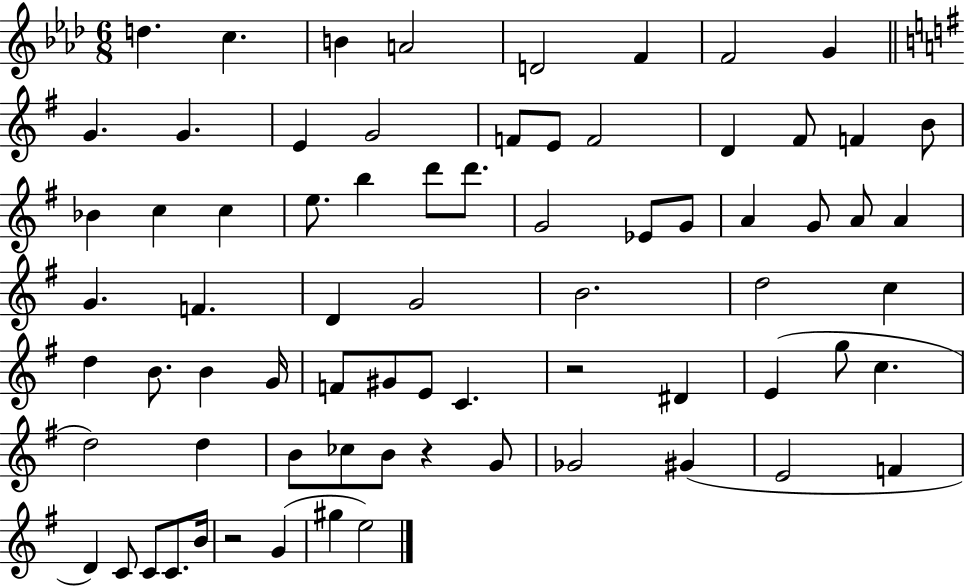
{
  \clef treble
  \numericTimeSignature
  \time 6/8
  \key aes \major
  d''4. c''4. | b'4 a'2 | d'2 f'4 | f'2 g'4 | \break \bar "||" \break \key g \major g'4. g'4. | e'4 g'2 | f'8 e'8 f'2 | d'4 fis'8 f'4 b'8 | \break bes'4 c''4 c''4 | e''8. b''4 d'''8 d'''8. | g'2 ees'8 g'8 | a'4 g'8 a'8 a'4 | \break g'4. f'4. | d'4 g'2 | b'2. | d''2 c''4 | \break d''4 b'8. b'4 g'16 | f'8 gis'8 e'8 c'4. | r2 dis'4 | e'4( g''8 c''4. | \break d''2) d''4 | b'8 ces''8 b'8 r4 g'8 | ges'2 gis'4( | e'2 f'4 | \break d'4) c'8 c'8 c'8. b'16 | r2 g'4( | gis''4 e''2) | \bar "|."
}